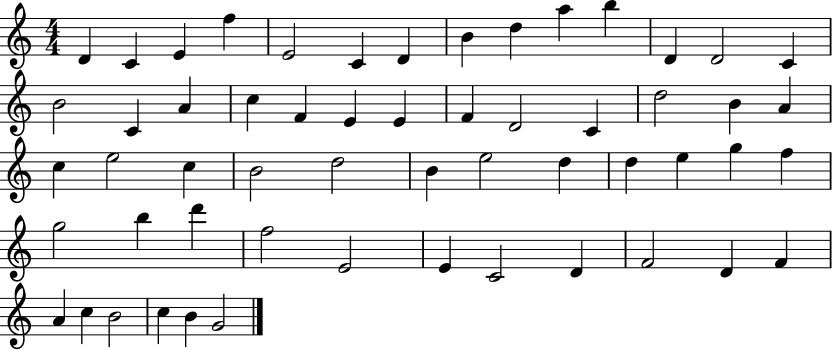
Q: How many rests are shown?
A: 0